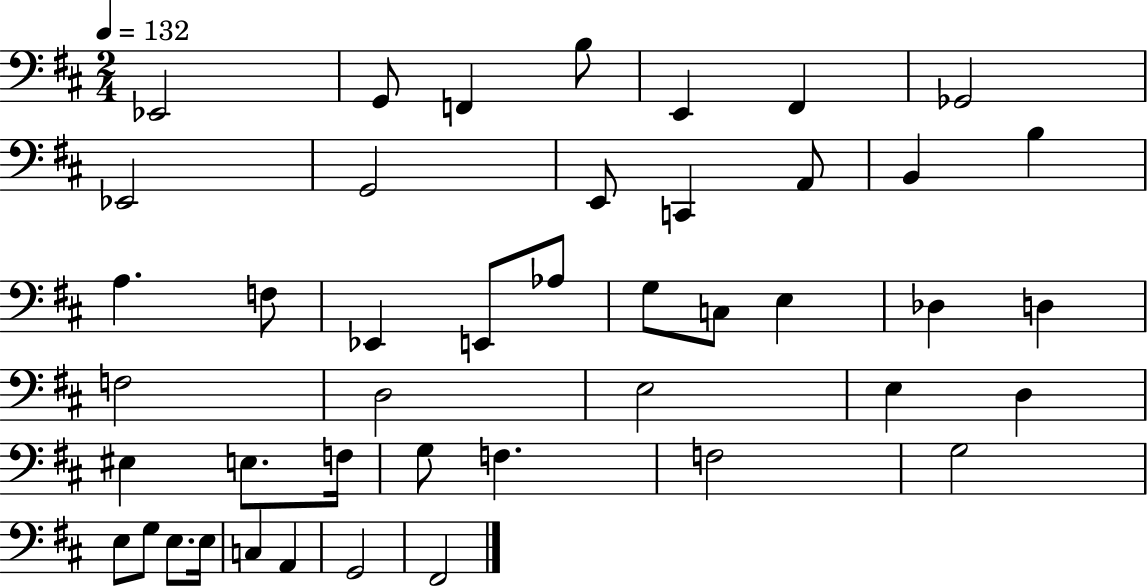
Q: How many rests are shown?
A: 0